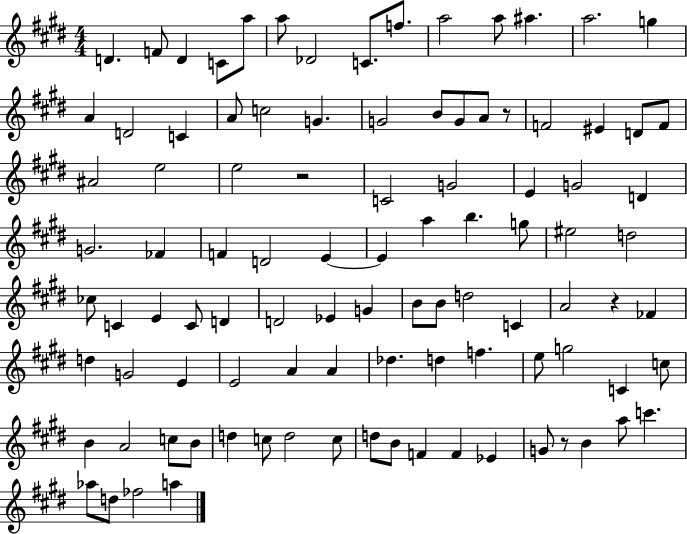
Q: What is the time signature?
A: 4/4